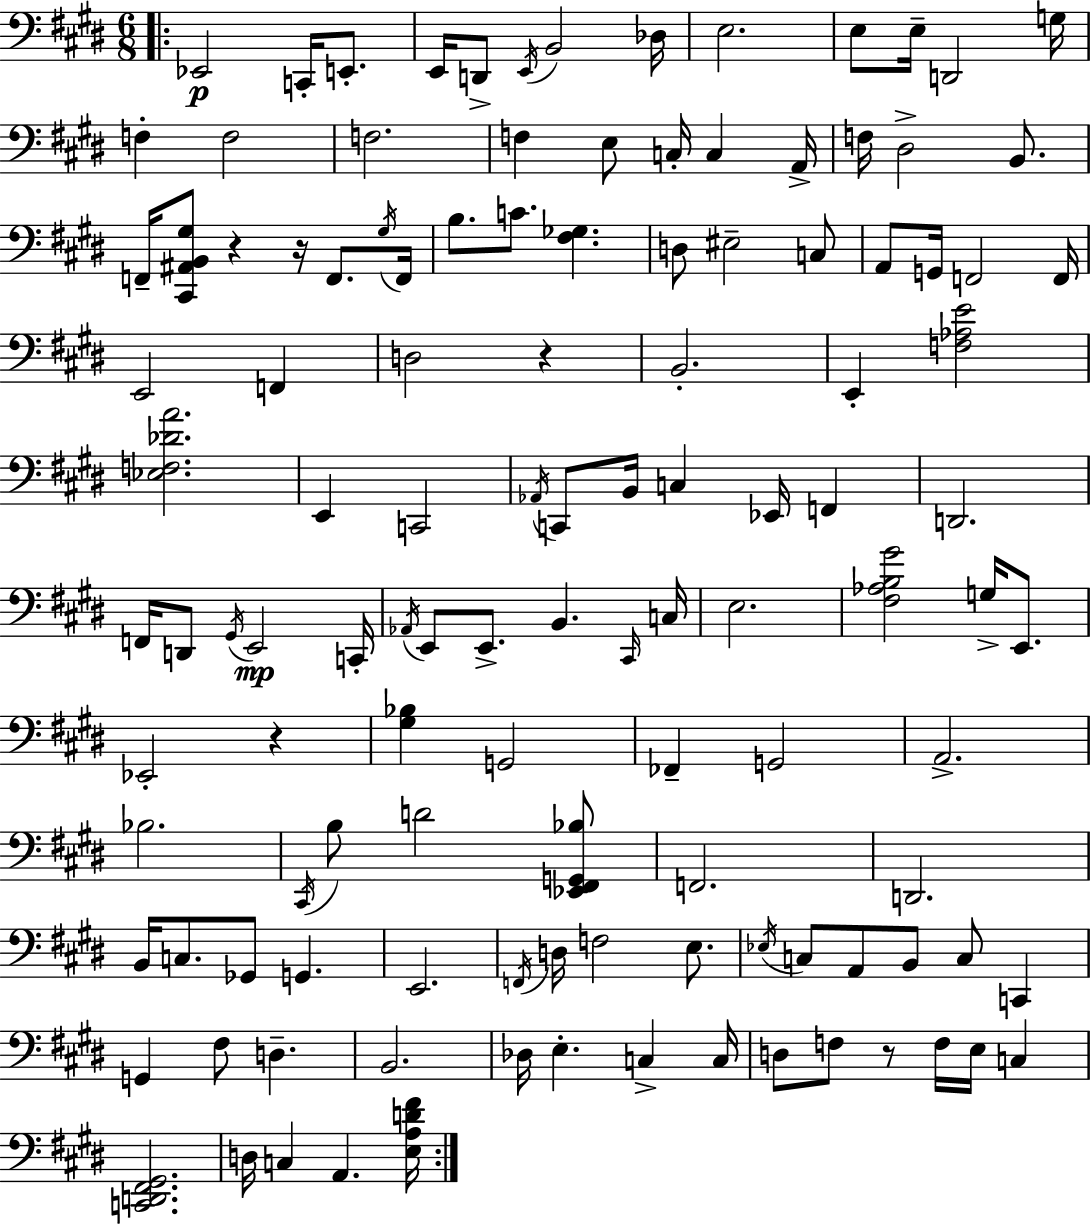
X:1
T:
M:6/8
L:1/8
K:E clef=bass
|: !p!_E,,4 .=C,,/2 .=E,,3/2 | E,,/2 !accent!=D,, {/E,,/2} B,,4 _D,/2 | E,6 | E, !tenuto!E,/2 =D,,4 =G,/2 |
.=F,2 =F,4 | =F,6 | =F,2 E, .=C,/2 =C,2 !accent!A,,/2 | =F,/2 !accent!D,4 B,,3/2 |
!tenuto!=F,,/2 [C,,^A,,B,,G,] z2 z/2 =F,,3/2 {/G,/2} =F,,/2 | B,3/2 =C3/2 [F,_G,]3 | =D, !tenuto!^E,4 =C, | A,, =G,,/2 =F,,4 =F,,/2 |
E,,4 =F,,2 | =D,4 z2 | .B,,6 | .E,,2 [=F,_A,E]4 |
[_E,=F,_DA]6 | E,,2 =C,,4 | {/_A,,/2} =C,, B,,/2 =C,2 _E,,/2 =F,,2 | =D,,6 |
=F,,/2 =D,, {/G,,/2} !mp!E,,4 .=C,,/2 | {/_A,,/2} E,, !accent!E,,3/2 B,,3 {C,,/2} =C,/2 | E,6 | [F,_A,B,G]4 !accent!=G,/2 E,,3/2 |
._E,,4 z2 | [G,_B,]2 =G,,4 | !tenuto!_F,,2 =G,,4 | !accent!A,,6 |
_B,6 | {/C,,/2} B, =D4 [_E,,F,,=G,,_B,] | =F,,6 | =D,,6 |
B,,/2 =C,3/2 _G,, =G,,3 | E,,6 | {/=F,,/2} =D,/2 =F,4 E,3/2 | {/_E,/2} =C, A,, B,, =C, =C,,2 |
=G,,2 F, !tenuto!=D,3 | B,,6 | _D,/2 .E,3 !accent!=C,2 =C,/2 | =D, =F, z =F,/2 E,/2 =C,2 |
[=C,,=D,,F,,G,,]6 | =D,/2 =C,2 A,,3 [E,A,=DF]/2 :|